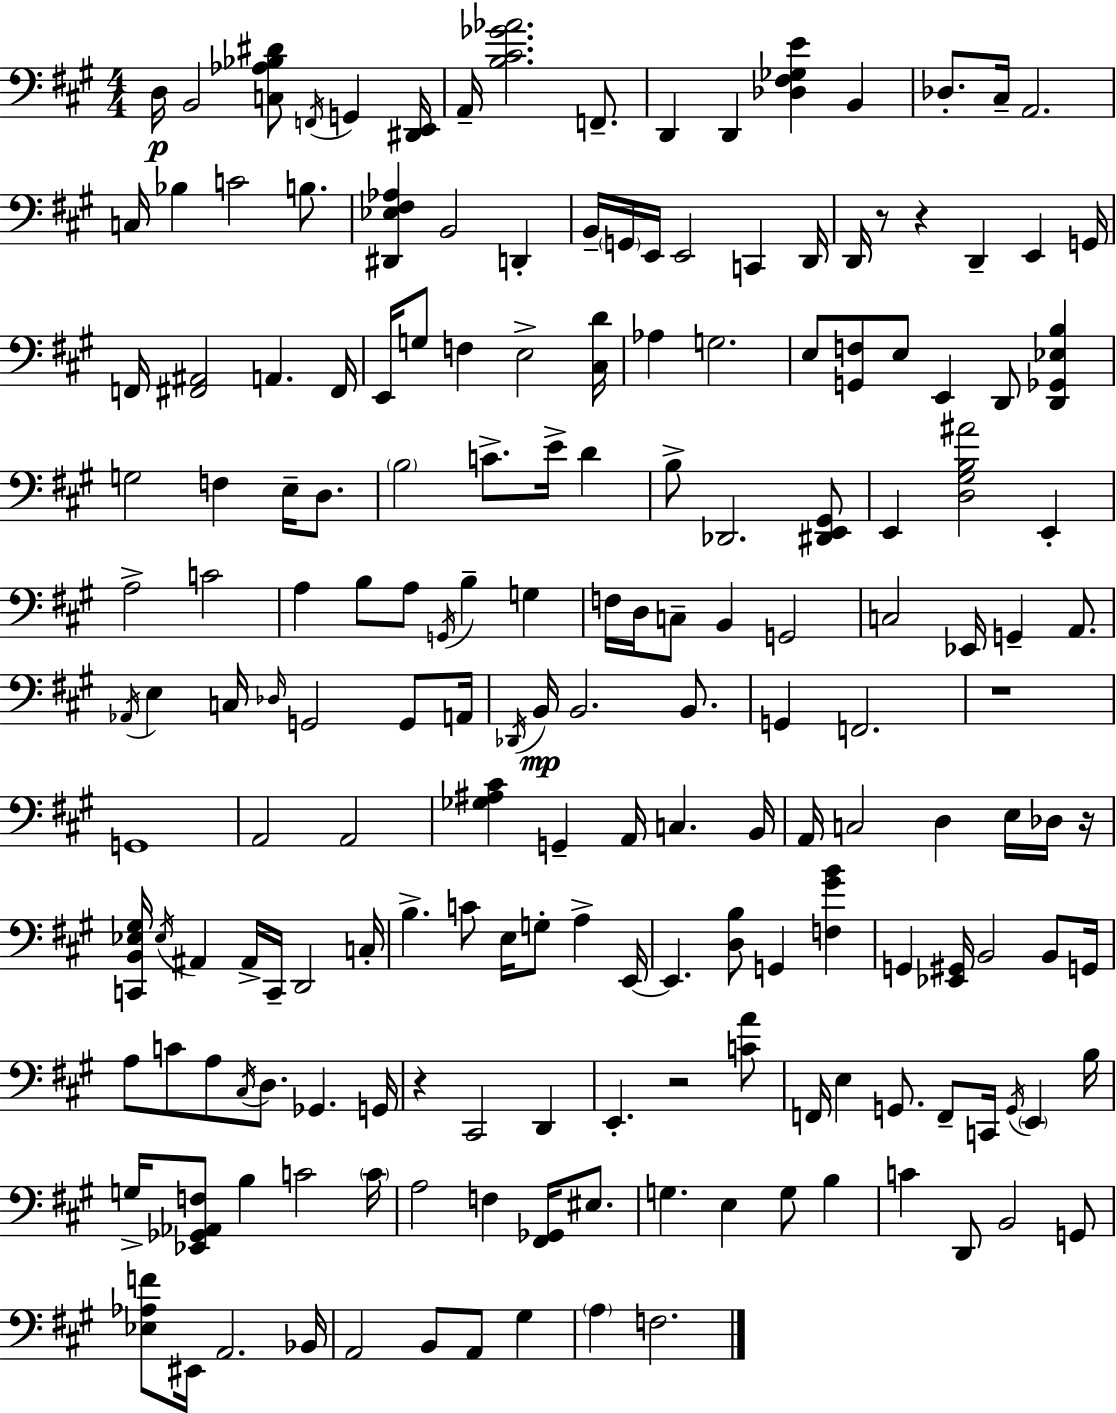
D3/s B2/h [C3,Ab3,Bb3,D#4]/e {F2/s} G2/q [D#2,E2]/s A2/s [B3,C#4,Gb4,Ab4]/h. F2/e. D2/q D2/q [Db3,F#3,Gb3,E4]/q B2/q Db3/e. C#3/s A2/h. C3/s Bb3/q C4/h B3/e. [D#2,Eb3,F#3,Ab3]/q B2/h D2/q B2/s G2/s E2/s E2/h C2/q D2/s D2/s R/e R/q D2/q E2/q G2/s F2/s [F#2,A#2]/h A2/q. F#2/s E2/s G3/e F3/q E3/h [C#3,D4]/s Ab3/q G3/h. E3/e [G2,F3]/e E3/e E2/q D2/e [D2,Gb2,Eb3,B3]/q G3/h F3/q E3/s D3/e. B3/h C4/e. E4/s D4/q B3/e Db2/h. [D#2,E2,G#2]/e E2/q [D3,G#3,B3,A#4]/h E2/q A3/h C4/h A3/q B3/e A3/e {G2/s} B3/q G3/q F3/s D3/s C3/e B2/q G2/h C3/h Eb2/s G2/q A2/e. {Ab2/s} E3/q C3/s {Db3/s} G2/h G2/e A2/s {Db2/s} B2/s B2/h. B2/e. G2/q F2/h. R/w G2/w A2/h A2/h [Gb3,A#3,C#4]/q G2/q A2/s C3/q. B2/s A2/s C3/h D3/q E3/s Db3/s R/s [C2,B2,Eb3,G#3]/s {Eb3/s} A#2/q A#2/s C2/s D2/h C3/s B3/q. C4/e E3/s G3/e A3/q E2/s E2/q. [D3,B3]/e G2/q [F3,G#4,B4]/q G2/q [Eb2,G#2]/s B2/h B2/e G2/s A3/e C4/e A3/e {C#3/s} D3/e. Gb2/q. G2/s R/q C#2/h D2/q E2/q. R/h [C4,A4]/e F2/s E3/q G2/e. F2/e C2/s {G2/s} E2/q B3/s G3/s [Eb2,Gb2,Ab2,F3]/e B3/q C4/h C4/s A3/h F3/q [F#2,Gb2]/s E#3/e. G3/q. E3/q G3/e B3/q C4/q D2/e B2/h G2/e [Eb3,Ab3,F4]/e E#2/s A2/h. Bb2/s A2/h B2/e A2/e G#3/q A3/q F3/h.